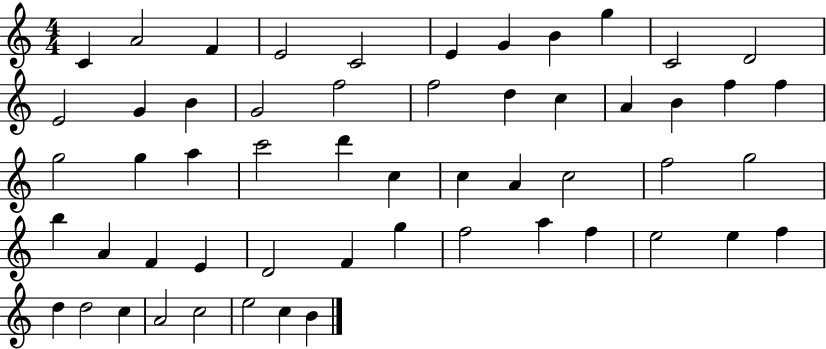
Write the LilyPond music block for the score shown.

{
  \clef treble
  \numericTimeSignature
  \time 4/4
  \key c \major
  c'4 a'2 f'4 | e'2 c'2 | e'4 g'4 b'4 g''4 | c'2 d'2 | \break e'2 g'4 b'4 | g'2 f''2 | f''2 d''4 c''4 | a'4 b'4 f''4 f''4 | \break g''2 g''4 a''4 | c'''2 d'''4 c''4 | c''4 a'4 c''2 | f''2 g''2 | \break b''4 a'4 f'4 e'4 | d'2 f'4 g''4 | f''2 a''4 f''4 | e''2 e''4 f''4 | \break d''4 d''2 c''4 | a'2 c''2 | e''2 c''4 b'4 | \bar "|."
}